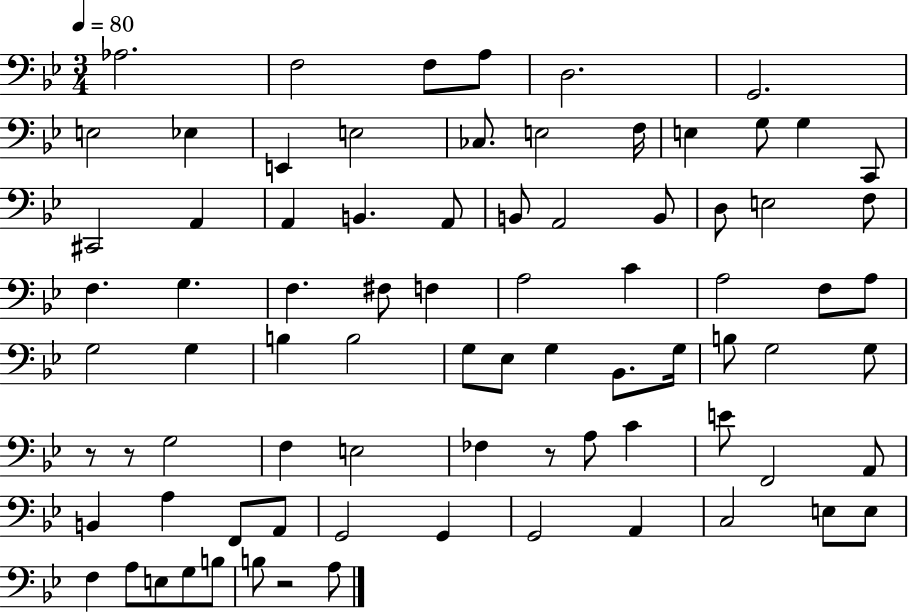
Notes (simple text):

Ab3/h. F3/h F3/e A3/e D3/h. G2/h. E3/h Eb3/q E2/q E3/h Cb3/e. E3/h F3/s E3/q G3/e G3/q C2/e C#2/h A2/q A2/q B2/q. A2/e B2/e A2/h B2/e D3/e E3/h F3/e F3/q. G3/q. F3/q. F#3/e F3/q A3/h C4/q A3/h F3/e A3/e G3/h G3/q B3/q B3/h G3/e Eb3/e G3/q Bb2/e. G3/s B3/e G3/h G3/e R/e R/e G3/h F3/q E3/h Fb3/q R/e A3/e C4/q E4/e F2/h A2/e B2/q A3/q F2/e A2/e G2/h G2/q G2/h A2/q C3/h E3/e E3/e F3/q A3/e E3/e G3/e B3/e B3/e R/h A3/e